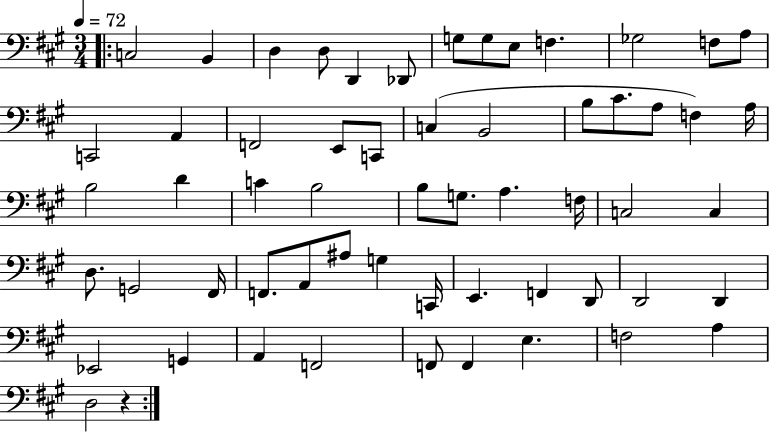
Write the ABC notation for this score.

X:1
T:
M:3/4
L:1/8
Q:1/4=72
K:A clef=bass
|: =C,4 B,,2 | D,2 D, D,,2 _D,, | =G, =G, E, =F,3 | _G,4 =F, A, |
=C,,4 A,,2 | =F,,4 E,, =C,, | (=C,2 B,,4 | B, C3/2 A, =F,2) A,/2 |
B,4 D2 | =C2 B,4 | B, =G,3/2 A,3 =F,/2 | =C,4 =C,2 |
D,3/2 =G,,4 F,,/2 | =F,,3/2 A,, ^A, =G,2 =C,,/2 | E,,3 =F,,2 D,, | D,,4 D,,2 |
_E,,4 =G,,2 | A,,2 =F,,4 | =F,, =F,,2 E,3 | =F,4 A,2 |
D,4 z2 :|